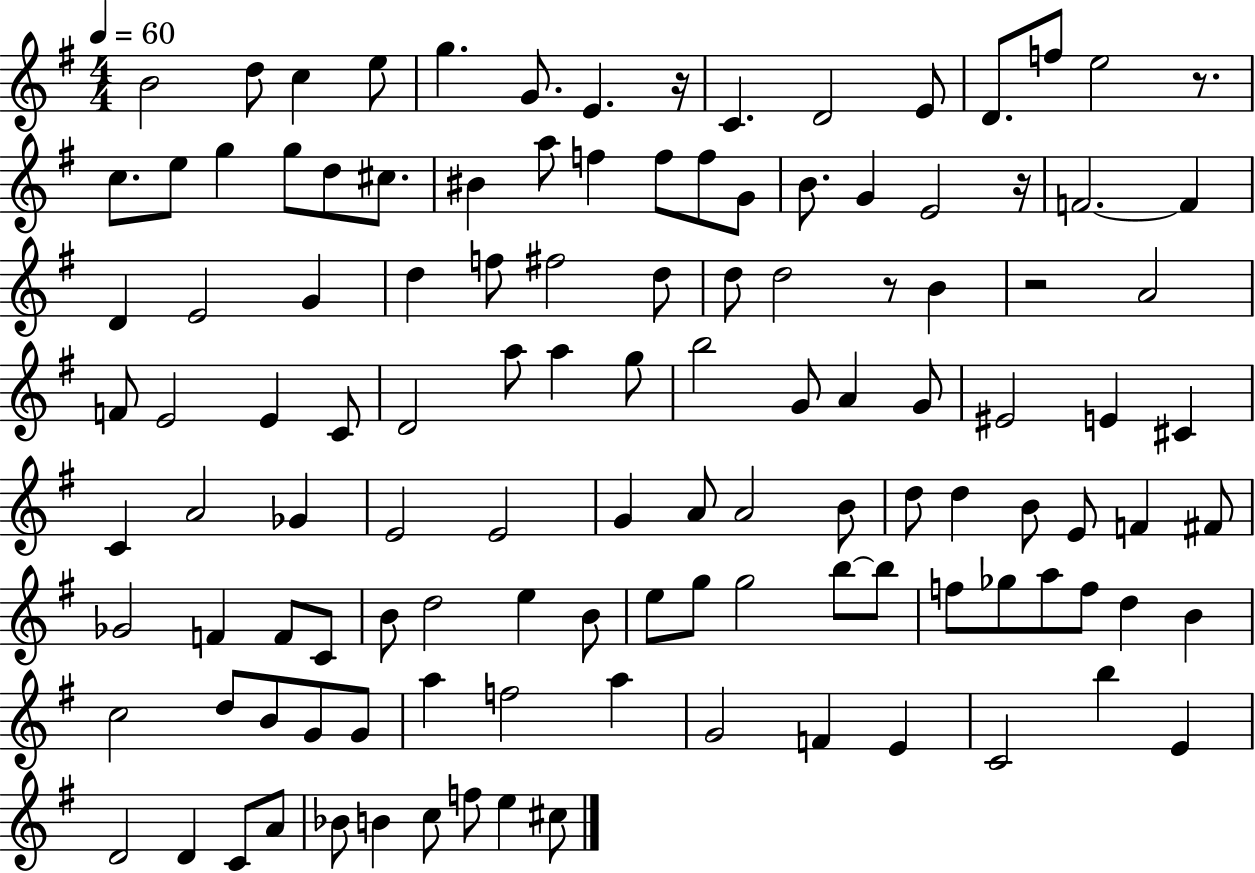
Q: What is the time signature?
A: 4/4